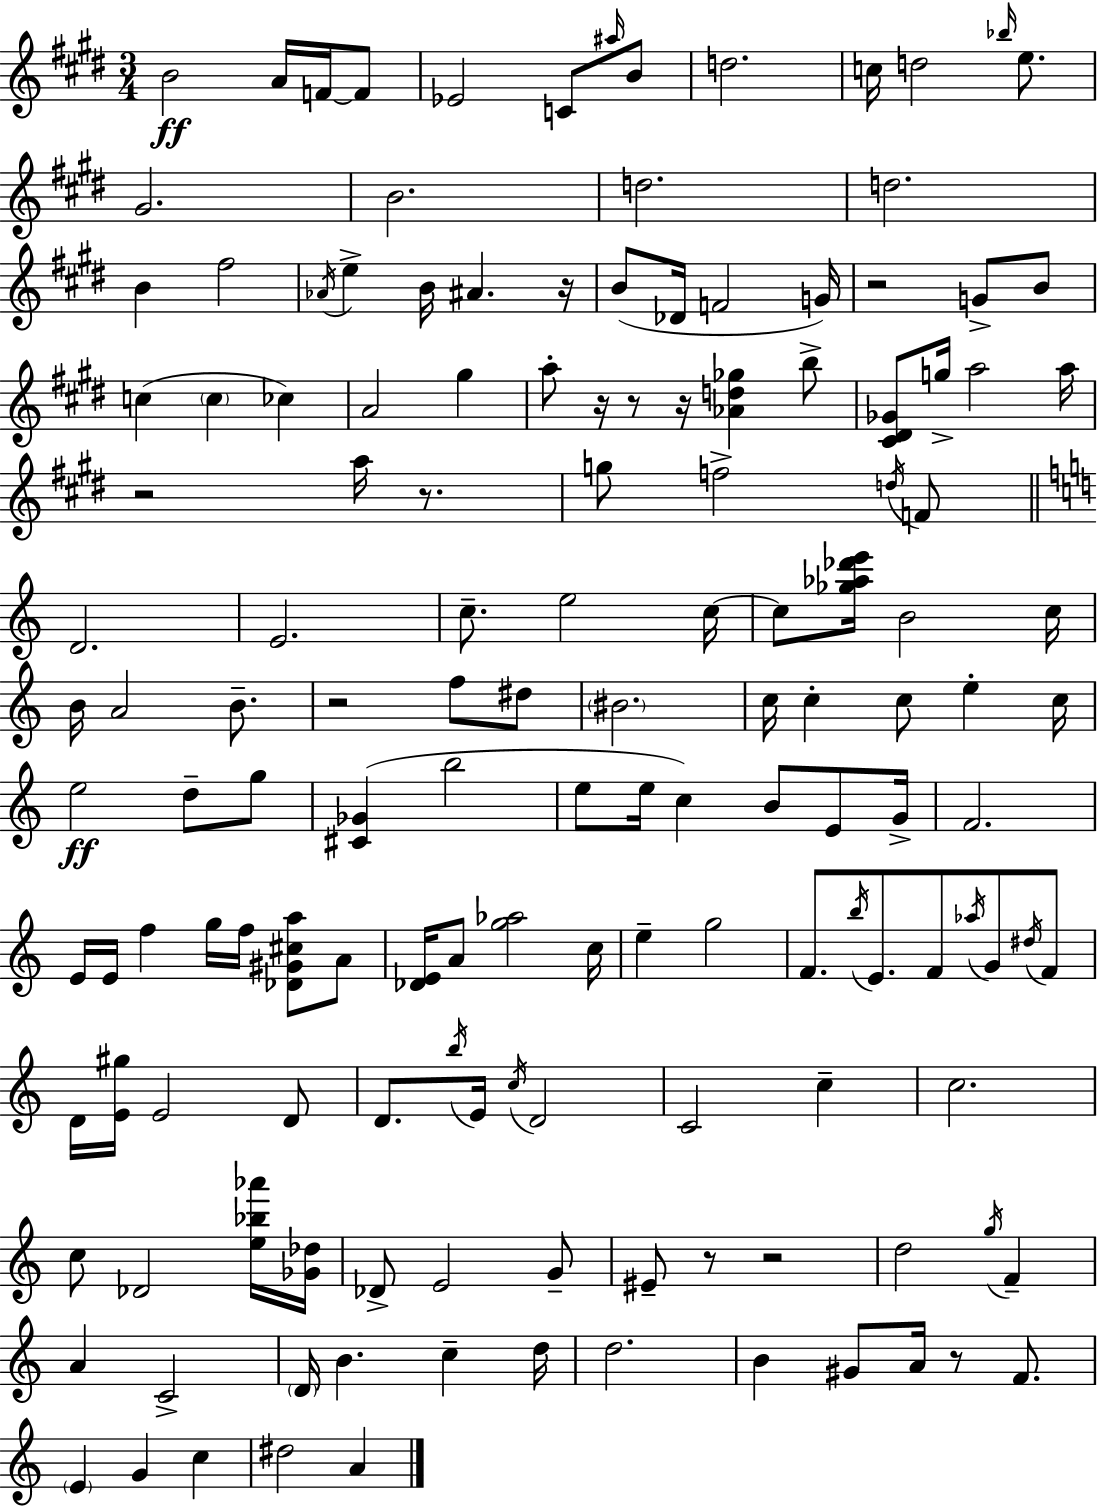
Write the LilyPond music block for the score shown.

{
  \clef treble
  \numericTimeSignature
  \time 3/4
  \key e \major
  b'2\ff a'16 f'16~ f'8 | ees'2 c'8 \grace { ais''16 } b'8 | d''2. | c''16 d''2 \grace { bes''16 } e''8. | \break gis'2. | b'2. | d''2. | d''2. | \break b'4 fis''2 | \acciaccatura { aes'16 } e''4-> b'16 ais'4. r16 | b'8( des'16 f'2 g'16) | r2 g'8-> b'8 | \break c''4( \parenthesize c''4 ces''4) | a'2 gis''4 | a''8-. r16 r8 r16 <aes' d'' ges''>4 b''8-> | <cis' dis' ges'>8 g''16-> a''2 a''16 | \break r2 a''16 r8. | g''8 f''2-> \acciaccatura { d''16 } f'8 | \bar "||" \break \key a \minor d'2. | e'2. | c''8.-- e''2 c''16~ | c''8 <ges'' aes'' des''' e'''>16 b'2 c''16 | \break b'16 a'2 b'8.-- | r2 f''8 dis''8 | \parenthesize bis'2. | c''16 c''4-. c''8 e''4-. c''16 | \break e''2\ff d''8-- g''8 | <cis' ges'>4( b''2 | e''8 e''16 c''4) b'8 e'8 g'16-> | f'2. | \break e'16 e'16 f''4 g''16 f''16 <des' gis' cis'' a''>8 a'8 | <des' e'>16 a'8 <g'' aes''>2 c''16 | e''4-- g''2 | f'8. \acciaccatura { b''16 } e'8. f'8 \acciaccatura { aes''16 } g'8 \acciaccatura { dis''16 } f'8 | \break d'16 <e' gis''>16 e'2 d'8 | d'8. \acciaccatura { b''16 } e'16 \acciaccatura { c''16 } d'2 | c'2 c''4-- | c''2. | \break c''8 des'2 <e'' bes'' aes'''>16 <ges' des''>16 | des'8-> e'2 g'8-- | eis'8-- r8 r2 | d''2 \acciaccatura { g''16 } f'4-- | \break a'4 c'2-> | \parenthesize d'16 b'4. c''4-- d''16 | d''2. | b'4 gis'8 a'16 r8 f'8. | \break \parenthesize e'4 g'4 c''4 | dis''2 a'4 | \bar "|."
}